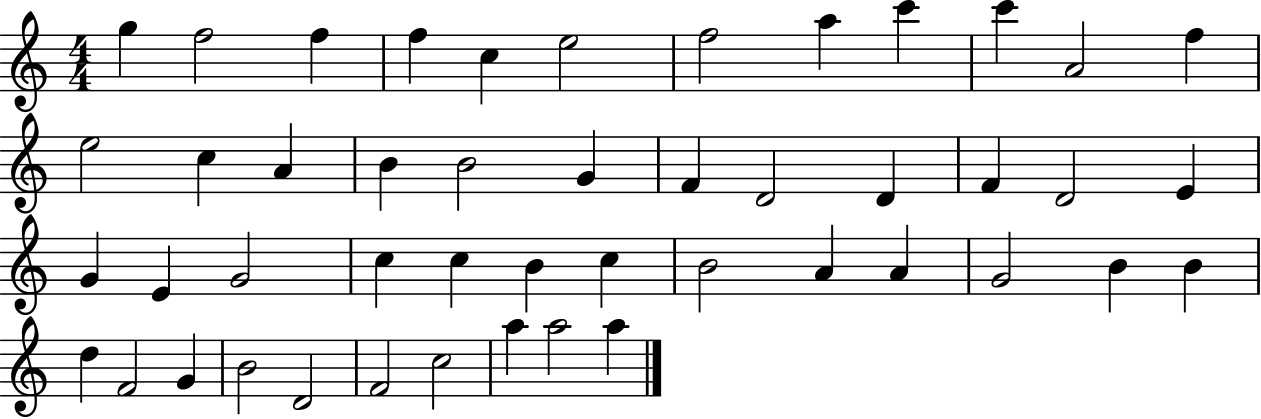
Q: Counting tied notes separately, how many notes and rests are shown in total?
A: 47